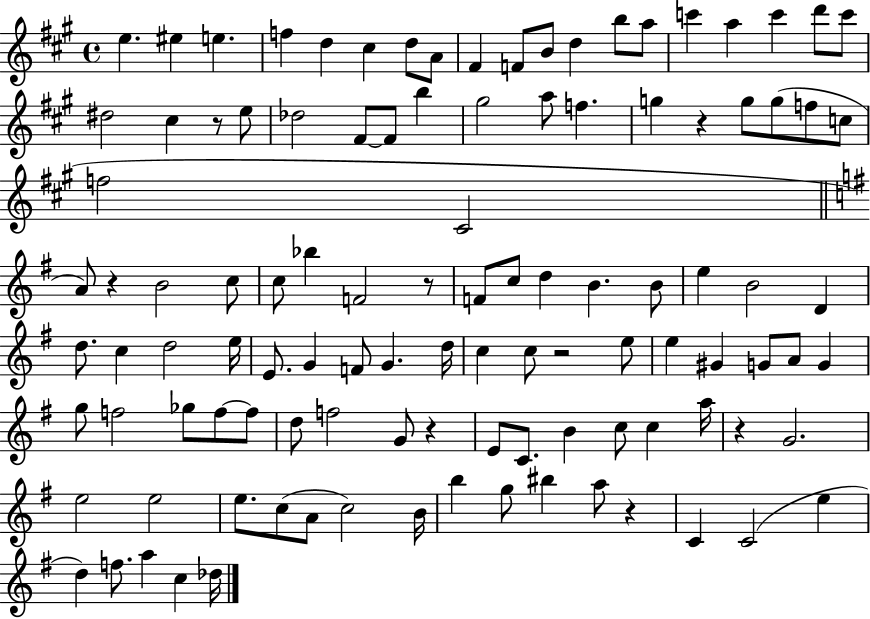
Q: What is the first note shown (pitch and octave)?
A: E5